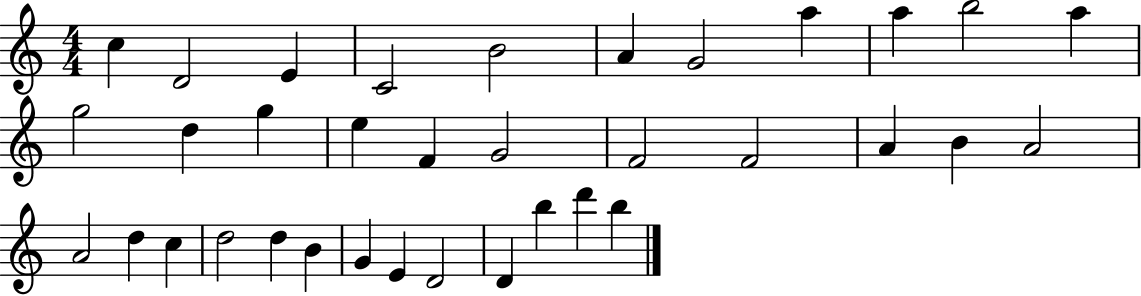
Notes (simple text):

C5/q D4/h E4/q C4/h B4/h A4/q G4/h A5/q A5/q B5/h A5/q G5/h D5/q G5/q E5/q F4/q G4/h F4/h F4/h A4/q B4/q A4/h A4/h D5/q C5/q D5/h D5/q B4/q G4/q E4/q D4/h D4/q B5/q D6/q B5/q